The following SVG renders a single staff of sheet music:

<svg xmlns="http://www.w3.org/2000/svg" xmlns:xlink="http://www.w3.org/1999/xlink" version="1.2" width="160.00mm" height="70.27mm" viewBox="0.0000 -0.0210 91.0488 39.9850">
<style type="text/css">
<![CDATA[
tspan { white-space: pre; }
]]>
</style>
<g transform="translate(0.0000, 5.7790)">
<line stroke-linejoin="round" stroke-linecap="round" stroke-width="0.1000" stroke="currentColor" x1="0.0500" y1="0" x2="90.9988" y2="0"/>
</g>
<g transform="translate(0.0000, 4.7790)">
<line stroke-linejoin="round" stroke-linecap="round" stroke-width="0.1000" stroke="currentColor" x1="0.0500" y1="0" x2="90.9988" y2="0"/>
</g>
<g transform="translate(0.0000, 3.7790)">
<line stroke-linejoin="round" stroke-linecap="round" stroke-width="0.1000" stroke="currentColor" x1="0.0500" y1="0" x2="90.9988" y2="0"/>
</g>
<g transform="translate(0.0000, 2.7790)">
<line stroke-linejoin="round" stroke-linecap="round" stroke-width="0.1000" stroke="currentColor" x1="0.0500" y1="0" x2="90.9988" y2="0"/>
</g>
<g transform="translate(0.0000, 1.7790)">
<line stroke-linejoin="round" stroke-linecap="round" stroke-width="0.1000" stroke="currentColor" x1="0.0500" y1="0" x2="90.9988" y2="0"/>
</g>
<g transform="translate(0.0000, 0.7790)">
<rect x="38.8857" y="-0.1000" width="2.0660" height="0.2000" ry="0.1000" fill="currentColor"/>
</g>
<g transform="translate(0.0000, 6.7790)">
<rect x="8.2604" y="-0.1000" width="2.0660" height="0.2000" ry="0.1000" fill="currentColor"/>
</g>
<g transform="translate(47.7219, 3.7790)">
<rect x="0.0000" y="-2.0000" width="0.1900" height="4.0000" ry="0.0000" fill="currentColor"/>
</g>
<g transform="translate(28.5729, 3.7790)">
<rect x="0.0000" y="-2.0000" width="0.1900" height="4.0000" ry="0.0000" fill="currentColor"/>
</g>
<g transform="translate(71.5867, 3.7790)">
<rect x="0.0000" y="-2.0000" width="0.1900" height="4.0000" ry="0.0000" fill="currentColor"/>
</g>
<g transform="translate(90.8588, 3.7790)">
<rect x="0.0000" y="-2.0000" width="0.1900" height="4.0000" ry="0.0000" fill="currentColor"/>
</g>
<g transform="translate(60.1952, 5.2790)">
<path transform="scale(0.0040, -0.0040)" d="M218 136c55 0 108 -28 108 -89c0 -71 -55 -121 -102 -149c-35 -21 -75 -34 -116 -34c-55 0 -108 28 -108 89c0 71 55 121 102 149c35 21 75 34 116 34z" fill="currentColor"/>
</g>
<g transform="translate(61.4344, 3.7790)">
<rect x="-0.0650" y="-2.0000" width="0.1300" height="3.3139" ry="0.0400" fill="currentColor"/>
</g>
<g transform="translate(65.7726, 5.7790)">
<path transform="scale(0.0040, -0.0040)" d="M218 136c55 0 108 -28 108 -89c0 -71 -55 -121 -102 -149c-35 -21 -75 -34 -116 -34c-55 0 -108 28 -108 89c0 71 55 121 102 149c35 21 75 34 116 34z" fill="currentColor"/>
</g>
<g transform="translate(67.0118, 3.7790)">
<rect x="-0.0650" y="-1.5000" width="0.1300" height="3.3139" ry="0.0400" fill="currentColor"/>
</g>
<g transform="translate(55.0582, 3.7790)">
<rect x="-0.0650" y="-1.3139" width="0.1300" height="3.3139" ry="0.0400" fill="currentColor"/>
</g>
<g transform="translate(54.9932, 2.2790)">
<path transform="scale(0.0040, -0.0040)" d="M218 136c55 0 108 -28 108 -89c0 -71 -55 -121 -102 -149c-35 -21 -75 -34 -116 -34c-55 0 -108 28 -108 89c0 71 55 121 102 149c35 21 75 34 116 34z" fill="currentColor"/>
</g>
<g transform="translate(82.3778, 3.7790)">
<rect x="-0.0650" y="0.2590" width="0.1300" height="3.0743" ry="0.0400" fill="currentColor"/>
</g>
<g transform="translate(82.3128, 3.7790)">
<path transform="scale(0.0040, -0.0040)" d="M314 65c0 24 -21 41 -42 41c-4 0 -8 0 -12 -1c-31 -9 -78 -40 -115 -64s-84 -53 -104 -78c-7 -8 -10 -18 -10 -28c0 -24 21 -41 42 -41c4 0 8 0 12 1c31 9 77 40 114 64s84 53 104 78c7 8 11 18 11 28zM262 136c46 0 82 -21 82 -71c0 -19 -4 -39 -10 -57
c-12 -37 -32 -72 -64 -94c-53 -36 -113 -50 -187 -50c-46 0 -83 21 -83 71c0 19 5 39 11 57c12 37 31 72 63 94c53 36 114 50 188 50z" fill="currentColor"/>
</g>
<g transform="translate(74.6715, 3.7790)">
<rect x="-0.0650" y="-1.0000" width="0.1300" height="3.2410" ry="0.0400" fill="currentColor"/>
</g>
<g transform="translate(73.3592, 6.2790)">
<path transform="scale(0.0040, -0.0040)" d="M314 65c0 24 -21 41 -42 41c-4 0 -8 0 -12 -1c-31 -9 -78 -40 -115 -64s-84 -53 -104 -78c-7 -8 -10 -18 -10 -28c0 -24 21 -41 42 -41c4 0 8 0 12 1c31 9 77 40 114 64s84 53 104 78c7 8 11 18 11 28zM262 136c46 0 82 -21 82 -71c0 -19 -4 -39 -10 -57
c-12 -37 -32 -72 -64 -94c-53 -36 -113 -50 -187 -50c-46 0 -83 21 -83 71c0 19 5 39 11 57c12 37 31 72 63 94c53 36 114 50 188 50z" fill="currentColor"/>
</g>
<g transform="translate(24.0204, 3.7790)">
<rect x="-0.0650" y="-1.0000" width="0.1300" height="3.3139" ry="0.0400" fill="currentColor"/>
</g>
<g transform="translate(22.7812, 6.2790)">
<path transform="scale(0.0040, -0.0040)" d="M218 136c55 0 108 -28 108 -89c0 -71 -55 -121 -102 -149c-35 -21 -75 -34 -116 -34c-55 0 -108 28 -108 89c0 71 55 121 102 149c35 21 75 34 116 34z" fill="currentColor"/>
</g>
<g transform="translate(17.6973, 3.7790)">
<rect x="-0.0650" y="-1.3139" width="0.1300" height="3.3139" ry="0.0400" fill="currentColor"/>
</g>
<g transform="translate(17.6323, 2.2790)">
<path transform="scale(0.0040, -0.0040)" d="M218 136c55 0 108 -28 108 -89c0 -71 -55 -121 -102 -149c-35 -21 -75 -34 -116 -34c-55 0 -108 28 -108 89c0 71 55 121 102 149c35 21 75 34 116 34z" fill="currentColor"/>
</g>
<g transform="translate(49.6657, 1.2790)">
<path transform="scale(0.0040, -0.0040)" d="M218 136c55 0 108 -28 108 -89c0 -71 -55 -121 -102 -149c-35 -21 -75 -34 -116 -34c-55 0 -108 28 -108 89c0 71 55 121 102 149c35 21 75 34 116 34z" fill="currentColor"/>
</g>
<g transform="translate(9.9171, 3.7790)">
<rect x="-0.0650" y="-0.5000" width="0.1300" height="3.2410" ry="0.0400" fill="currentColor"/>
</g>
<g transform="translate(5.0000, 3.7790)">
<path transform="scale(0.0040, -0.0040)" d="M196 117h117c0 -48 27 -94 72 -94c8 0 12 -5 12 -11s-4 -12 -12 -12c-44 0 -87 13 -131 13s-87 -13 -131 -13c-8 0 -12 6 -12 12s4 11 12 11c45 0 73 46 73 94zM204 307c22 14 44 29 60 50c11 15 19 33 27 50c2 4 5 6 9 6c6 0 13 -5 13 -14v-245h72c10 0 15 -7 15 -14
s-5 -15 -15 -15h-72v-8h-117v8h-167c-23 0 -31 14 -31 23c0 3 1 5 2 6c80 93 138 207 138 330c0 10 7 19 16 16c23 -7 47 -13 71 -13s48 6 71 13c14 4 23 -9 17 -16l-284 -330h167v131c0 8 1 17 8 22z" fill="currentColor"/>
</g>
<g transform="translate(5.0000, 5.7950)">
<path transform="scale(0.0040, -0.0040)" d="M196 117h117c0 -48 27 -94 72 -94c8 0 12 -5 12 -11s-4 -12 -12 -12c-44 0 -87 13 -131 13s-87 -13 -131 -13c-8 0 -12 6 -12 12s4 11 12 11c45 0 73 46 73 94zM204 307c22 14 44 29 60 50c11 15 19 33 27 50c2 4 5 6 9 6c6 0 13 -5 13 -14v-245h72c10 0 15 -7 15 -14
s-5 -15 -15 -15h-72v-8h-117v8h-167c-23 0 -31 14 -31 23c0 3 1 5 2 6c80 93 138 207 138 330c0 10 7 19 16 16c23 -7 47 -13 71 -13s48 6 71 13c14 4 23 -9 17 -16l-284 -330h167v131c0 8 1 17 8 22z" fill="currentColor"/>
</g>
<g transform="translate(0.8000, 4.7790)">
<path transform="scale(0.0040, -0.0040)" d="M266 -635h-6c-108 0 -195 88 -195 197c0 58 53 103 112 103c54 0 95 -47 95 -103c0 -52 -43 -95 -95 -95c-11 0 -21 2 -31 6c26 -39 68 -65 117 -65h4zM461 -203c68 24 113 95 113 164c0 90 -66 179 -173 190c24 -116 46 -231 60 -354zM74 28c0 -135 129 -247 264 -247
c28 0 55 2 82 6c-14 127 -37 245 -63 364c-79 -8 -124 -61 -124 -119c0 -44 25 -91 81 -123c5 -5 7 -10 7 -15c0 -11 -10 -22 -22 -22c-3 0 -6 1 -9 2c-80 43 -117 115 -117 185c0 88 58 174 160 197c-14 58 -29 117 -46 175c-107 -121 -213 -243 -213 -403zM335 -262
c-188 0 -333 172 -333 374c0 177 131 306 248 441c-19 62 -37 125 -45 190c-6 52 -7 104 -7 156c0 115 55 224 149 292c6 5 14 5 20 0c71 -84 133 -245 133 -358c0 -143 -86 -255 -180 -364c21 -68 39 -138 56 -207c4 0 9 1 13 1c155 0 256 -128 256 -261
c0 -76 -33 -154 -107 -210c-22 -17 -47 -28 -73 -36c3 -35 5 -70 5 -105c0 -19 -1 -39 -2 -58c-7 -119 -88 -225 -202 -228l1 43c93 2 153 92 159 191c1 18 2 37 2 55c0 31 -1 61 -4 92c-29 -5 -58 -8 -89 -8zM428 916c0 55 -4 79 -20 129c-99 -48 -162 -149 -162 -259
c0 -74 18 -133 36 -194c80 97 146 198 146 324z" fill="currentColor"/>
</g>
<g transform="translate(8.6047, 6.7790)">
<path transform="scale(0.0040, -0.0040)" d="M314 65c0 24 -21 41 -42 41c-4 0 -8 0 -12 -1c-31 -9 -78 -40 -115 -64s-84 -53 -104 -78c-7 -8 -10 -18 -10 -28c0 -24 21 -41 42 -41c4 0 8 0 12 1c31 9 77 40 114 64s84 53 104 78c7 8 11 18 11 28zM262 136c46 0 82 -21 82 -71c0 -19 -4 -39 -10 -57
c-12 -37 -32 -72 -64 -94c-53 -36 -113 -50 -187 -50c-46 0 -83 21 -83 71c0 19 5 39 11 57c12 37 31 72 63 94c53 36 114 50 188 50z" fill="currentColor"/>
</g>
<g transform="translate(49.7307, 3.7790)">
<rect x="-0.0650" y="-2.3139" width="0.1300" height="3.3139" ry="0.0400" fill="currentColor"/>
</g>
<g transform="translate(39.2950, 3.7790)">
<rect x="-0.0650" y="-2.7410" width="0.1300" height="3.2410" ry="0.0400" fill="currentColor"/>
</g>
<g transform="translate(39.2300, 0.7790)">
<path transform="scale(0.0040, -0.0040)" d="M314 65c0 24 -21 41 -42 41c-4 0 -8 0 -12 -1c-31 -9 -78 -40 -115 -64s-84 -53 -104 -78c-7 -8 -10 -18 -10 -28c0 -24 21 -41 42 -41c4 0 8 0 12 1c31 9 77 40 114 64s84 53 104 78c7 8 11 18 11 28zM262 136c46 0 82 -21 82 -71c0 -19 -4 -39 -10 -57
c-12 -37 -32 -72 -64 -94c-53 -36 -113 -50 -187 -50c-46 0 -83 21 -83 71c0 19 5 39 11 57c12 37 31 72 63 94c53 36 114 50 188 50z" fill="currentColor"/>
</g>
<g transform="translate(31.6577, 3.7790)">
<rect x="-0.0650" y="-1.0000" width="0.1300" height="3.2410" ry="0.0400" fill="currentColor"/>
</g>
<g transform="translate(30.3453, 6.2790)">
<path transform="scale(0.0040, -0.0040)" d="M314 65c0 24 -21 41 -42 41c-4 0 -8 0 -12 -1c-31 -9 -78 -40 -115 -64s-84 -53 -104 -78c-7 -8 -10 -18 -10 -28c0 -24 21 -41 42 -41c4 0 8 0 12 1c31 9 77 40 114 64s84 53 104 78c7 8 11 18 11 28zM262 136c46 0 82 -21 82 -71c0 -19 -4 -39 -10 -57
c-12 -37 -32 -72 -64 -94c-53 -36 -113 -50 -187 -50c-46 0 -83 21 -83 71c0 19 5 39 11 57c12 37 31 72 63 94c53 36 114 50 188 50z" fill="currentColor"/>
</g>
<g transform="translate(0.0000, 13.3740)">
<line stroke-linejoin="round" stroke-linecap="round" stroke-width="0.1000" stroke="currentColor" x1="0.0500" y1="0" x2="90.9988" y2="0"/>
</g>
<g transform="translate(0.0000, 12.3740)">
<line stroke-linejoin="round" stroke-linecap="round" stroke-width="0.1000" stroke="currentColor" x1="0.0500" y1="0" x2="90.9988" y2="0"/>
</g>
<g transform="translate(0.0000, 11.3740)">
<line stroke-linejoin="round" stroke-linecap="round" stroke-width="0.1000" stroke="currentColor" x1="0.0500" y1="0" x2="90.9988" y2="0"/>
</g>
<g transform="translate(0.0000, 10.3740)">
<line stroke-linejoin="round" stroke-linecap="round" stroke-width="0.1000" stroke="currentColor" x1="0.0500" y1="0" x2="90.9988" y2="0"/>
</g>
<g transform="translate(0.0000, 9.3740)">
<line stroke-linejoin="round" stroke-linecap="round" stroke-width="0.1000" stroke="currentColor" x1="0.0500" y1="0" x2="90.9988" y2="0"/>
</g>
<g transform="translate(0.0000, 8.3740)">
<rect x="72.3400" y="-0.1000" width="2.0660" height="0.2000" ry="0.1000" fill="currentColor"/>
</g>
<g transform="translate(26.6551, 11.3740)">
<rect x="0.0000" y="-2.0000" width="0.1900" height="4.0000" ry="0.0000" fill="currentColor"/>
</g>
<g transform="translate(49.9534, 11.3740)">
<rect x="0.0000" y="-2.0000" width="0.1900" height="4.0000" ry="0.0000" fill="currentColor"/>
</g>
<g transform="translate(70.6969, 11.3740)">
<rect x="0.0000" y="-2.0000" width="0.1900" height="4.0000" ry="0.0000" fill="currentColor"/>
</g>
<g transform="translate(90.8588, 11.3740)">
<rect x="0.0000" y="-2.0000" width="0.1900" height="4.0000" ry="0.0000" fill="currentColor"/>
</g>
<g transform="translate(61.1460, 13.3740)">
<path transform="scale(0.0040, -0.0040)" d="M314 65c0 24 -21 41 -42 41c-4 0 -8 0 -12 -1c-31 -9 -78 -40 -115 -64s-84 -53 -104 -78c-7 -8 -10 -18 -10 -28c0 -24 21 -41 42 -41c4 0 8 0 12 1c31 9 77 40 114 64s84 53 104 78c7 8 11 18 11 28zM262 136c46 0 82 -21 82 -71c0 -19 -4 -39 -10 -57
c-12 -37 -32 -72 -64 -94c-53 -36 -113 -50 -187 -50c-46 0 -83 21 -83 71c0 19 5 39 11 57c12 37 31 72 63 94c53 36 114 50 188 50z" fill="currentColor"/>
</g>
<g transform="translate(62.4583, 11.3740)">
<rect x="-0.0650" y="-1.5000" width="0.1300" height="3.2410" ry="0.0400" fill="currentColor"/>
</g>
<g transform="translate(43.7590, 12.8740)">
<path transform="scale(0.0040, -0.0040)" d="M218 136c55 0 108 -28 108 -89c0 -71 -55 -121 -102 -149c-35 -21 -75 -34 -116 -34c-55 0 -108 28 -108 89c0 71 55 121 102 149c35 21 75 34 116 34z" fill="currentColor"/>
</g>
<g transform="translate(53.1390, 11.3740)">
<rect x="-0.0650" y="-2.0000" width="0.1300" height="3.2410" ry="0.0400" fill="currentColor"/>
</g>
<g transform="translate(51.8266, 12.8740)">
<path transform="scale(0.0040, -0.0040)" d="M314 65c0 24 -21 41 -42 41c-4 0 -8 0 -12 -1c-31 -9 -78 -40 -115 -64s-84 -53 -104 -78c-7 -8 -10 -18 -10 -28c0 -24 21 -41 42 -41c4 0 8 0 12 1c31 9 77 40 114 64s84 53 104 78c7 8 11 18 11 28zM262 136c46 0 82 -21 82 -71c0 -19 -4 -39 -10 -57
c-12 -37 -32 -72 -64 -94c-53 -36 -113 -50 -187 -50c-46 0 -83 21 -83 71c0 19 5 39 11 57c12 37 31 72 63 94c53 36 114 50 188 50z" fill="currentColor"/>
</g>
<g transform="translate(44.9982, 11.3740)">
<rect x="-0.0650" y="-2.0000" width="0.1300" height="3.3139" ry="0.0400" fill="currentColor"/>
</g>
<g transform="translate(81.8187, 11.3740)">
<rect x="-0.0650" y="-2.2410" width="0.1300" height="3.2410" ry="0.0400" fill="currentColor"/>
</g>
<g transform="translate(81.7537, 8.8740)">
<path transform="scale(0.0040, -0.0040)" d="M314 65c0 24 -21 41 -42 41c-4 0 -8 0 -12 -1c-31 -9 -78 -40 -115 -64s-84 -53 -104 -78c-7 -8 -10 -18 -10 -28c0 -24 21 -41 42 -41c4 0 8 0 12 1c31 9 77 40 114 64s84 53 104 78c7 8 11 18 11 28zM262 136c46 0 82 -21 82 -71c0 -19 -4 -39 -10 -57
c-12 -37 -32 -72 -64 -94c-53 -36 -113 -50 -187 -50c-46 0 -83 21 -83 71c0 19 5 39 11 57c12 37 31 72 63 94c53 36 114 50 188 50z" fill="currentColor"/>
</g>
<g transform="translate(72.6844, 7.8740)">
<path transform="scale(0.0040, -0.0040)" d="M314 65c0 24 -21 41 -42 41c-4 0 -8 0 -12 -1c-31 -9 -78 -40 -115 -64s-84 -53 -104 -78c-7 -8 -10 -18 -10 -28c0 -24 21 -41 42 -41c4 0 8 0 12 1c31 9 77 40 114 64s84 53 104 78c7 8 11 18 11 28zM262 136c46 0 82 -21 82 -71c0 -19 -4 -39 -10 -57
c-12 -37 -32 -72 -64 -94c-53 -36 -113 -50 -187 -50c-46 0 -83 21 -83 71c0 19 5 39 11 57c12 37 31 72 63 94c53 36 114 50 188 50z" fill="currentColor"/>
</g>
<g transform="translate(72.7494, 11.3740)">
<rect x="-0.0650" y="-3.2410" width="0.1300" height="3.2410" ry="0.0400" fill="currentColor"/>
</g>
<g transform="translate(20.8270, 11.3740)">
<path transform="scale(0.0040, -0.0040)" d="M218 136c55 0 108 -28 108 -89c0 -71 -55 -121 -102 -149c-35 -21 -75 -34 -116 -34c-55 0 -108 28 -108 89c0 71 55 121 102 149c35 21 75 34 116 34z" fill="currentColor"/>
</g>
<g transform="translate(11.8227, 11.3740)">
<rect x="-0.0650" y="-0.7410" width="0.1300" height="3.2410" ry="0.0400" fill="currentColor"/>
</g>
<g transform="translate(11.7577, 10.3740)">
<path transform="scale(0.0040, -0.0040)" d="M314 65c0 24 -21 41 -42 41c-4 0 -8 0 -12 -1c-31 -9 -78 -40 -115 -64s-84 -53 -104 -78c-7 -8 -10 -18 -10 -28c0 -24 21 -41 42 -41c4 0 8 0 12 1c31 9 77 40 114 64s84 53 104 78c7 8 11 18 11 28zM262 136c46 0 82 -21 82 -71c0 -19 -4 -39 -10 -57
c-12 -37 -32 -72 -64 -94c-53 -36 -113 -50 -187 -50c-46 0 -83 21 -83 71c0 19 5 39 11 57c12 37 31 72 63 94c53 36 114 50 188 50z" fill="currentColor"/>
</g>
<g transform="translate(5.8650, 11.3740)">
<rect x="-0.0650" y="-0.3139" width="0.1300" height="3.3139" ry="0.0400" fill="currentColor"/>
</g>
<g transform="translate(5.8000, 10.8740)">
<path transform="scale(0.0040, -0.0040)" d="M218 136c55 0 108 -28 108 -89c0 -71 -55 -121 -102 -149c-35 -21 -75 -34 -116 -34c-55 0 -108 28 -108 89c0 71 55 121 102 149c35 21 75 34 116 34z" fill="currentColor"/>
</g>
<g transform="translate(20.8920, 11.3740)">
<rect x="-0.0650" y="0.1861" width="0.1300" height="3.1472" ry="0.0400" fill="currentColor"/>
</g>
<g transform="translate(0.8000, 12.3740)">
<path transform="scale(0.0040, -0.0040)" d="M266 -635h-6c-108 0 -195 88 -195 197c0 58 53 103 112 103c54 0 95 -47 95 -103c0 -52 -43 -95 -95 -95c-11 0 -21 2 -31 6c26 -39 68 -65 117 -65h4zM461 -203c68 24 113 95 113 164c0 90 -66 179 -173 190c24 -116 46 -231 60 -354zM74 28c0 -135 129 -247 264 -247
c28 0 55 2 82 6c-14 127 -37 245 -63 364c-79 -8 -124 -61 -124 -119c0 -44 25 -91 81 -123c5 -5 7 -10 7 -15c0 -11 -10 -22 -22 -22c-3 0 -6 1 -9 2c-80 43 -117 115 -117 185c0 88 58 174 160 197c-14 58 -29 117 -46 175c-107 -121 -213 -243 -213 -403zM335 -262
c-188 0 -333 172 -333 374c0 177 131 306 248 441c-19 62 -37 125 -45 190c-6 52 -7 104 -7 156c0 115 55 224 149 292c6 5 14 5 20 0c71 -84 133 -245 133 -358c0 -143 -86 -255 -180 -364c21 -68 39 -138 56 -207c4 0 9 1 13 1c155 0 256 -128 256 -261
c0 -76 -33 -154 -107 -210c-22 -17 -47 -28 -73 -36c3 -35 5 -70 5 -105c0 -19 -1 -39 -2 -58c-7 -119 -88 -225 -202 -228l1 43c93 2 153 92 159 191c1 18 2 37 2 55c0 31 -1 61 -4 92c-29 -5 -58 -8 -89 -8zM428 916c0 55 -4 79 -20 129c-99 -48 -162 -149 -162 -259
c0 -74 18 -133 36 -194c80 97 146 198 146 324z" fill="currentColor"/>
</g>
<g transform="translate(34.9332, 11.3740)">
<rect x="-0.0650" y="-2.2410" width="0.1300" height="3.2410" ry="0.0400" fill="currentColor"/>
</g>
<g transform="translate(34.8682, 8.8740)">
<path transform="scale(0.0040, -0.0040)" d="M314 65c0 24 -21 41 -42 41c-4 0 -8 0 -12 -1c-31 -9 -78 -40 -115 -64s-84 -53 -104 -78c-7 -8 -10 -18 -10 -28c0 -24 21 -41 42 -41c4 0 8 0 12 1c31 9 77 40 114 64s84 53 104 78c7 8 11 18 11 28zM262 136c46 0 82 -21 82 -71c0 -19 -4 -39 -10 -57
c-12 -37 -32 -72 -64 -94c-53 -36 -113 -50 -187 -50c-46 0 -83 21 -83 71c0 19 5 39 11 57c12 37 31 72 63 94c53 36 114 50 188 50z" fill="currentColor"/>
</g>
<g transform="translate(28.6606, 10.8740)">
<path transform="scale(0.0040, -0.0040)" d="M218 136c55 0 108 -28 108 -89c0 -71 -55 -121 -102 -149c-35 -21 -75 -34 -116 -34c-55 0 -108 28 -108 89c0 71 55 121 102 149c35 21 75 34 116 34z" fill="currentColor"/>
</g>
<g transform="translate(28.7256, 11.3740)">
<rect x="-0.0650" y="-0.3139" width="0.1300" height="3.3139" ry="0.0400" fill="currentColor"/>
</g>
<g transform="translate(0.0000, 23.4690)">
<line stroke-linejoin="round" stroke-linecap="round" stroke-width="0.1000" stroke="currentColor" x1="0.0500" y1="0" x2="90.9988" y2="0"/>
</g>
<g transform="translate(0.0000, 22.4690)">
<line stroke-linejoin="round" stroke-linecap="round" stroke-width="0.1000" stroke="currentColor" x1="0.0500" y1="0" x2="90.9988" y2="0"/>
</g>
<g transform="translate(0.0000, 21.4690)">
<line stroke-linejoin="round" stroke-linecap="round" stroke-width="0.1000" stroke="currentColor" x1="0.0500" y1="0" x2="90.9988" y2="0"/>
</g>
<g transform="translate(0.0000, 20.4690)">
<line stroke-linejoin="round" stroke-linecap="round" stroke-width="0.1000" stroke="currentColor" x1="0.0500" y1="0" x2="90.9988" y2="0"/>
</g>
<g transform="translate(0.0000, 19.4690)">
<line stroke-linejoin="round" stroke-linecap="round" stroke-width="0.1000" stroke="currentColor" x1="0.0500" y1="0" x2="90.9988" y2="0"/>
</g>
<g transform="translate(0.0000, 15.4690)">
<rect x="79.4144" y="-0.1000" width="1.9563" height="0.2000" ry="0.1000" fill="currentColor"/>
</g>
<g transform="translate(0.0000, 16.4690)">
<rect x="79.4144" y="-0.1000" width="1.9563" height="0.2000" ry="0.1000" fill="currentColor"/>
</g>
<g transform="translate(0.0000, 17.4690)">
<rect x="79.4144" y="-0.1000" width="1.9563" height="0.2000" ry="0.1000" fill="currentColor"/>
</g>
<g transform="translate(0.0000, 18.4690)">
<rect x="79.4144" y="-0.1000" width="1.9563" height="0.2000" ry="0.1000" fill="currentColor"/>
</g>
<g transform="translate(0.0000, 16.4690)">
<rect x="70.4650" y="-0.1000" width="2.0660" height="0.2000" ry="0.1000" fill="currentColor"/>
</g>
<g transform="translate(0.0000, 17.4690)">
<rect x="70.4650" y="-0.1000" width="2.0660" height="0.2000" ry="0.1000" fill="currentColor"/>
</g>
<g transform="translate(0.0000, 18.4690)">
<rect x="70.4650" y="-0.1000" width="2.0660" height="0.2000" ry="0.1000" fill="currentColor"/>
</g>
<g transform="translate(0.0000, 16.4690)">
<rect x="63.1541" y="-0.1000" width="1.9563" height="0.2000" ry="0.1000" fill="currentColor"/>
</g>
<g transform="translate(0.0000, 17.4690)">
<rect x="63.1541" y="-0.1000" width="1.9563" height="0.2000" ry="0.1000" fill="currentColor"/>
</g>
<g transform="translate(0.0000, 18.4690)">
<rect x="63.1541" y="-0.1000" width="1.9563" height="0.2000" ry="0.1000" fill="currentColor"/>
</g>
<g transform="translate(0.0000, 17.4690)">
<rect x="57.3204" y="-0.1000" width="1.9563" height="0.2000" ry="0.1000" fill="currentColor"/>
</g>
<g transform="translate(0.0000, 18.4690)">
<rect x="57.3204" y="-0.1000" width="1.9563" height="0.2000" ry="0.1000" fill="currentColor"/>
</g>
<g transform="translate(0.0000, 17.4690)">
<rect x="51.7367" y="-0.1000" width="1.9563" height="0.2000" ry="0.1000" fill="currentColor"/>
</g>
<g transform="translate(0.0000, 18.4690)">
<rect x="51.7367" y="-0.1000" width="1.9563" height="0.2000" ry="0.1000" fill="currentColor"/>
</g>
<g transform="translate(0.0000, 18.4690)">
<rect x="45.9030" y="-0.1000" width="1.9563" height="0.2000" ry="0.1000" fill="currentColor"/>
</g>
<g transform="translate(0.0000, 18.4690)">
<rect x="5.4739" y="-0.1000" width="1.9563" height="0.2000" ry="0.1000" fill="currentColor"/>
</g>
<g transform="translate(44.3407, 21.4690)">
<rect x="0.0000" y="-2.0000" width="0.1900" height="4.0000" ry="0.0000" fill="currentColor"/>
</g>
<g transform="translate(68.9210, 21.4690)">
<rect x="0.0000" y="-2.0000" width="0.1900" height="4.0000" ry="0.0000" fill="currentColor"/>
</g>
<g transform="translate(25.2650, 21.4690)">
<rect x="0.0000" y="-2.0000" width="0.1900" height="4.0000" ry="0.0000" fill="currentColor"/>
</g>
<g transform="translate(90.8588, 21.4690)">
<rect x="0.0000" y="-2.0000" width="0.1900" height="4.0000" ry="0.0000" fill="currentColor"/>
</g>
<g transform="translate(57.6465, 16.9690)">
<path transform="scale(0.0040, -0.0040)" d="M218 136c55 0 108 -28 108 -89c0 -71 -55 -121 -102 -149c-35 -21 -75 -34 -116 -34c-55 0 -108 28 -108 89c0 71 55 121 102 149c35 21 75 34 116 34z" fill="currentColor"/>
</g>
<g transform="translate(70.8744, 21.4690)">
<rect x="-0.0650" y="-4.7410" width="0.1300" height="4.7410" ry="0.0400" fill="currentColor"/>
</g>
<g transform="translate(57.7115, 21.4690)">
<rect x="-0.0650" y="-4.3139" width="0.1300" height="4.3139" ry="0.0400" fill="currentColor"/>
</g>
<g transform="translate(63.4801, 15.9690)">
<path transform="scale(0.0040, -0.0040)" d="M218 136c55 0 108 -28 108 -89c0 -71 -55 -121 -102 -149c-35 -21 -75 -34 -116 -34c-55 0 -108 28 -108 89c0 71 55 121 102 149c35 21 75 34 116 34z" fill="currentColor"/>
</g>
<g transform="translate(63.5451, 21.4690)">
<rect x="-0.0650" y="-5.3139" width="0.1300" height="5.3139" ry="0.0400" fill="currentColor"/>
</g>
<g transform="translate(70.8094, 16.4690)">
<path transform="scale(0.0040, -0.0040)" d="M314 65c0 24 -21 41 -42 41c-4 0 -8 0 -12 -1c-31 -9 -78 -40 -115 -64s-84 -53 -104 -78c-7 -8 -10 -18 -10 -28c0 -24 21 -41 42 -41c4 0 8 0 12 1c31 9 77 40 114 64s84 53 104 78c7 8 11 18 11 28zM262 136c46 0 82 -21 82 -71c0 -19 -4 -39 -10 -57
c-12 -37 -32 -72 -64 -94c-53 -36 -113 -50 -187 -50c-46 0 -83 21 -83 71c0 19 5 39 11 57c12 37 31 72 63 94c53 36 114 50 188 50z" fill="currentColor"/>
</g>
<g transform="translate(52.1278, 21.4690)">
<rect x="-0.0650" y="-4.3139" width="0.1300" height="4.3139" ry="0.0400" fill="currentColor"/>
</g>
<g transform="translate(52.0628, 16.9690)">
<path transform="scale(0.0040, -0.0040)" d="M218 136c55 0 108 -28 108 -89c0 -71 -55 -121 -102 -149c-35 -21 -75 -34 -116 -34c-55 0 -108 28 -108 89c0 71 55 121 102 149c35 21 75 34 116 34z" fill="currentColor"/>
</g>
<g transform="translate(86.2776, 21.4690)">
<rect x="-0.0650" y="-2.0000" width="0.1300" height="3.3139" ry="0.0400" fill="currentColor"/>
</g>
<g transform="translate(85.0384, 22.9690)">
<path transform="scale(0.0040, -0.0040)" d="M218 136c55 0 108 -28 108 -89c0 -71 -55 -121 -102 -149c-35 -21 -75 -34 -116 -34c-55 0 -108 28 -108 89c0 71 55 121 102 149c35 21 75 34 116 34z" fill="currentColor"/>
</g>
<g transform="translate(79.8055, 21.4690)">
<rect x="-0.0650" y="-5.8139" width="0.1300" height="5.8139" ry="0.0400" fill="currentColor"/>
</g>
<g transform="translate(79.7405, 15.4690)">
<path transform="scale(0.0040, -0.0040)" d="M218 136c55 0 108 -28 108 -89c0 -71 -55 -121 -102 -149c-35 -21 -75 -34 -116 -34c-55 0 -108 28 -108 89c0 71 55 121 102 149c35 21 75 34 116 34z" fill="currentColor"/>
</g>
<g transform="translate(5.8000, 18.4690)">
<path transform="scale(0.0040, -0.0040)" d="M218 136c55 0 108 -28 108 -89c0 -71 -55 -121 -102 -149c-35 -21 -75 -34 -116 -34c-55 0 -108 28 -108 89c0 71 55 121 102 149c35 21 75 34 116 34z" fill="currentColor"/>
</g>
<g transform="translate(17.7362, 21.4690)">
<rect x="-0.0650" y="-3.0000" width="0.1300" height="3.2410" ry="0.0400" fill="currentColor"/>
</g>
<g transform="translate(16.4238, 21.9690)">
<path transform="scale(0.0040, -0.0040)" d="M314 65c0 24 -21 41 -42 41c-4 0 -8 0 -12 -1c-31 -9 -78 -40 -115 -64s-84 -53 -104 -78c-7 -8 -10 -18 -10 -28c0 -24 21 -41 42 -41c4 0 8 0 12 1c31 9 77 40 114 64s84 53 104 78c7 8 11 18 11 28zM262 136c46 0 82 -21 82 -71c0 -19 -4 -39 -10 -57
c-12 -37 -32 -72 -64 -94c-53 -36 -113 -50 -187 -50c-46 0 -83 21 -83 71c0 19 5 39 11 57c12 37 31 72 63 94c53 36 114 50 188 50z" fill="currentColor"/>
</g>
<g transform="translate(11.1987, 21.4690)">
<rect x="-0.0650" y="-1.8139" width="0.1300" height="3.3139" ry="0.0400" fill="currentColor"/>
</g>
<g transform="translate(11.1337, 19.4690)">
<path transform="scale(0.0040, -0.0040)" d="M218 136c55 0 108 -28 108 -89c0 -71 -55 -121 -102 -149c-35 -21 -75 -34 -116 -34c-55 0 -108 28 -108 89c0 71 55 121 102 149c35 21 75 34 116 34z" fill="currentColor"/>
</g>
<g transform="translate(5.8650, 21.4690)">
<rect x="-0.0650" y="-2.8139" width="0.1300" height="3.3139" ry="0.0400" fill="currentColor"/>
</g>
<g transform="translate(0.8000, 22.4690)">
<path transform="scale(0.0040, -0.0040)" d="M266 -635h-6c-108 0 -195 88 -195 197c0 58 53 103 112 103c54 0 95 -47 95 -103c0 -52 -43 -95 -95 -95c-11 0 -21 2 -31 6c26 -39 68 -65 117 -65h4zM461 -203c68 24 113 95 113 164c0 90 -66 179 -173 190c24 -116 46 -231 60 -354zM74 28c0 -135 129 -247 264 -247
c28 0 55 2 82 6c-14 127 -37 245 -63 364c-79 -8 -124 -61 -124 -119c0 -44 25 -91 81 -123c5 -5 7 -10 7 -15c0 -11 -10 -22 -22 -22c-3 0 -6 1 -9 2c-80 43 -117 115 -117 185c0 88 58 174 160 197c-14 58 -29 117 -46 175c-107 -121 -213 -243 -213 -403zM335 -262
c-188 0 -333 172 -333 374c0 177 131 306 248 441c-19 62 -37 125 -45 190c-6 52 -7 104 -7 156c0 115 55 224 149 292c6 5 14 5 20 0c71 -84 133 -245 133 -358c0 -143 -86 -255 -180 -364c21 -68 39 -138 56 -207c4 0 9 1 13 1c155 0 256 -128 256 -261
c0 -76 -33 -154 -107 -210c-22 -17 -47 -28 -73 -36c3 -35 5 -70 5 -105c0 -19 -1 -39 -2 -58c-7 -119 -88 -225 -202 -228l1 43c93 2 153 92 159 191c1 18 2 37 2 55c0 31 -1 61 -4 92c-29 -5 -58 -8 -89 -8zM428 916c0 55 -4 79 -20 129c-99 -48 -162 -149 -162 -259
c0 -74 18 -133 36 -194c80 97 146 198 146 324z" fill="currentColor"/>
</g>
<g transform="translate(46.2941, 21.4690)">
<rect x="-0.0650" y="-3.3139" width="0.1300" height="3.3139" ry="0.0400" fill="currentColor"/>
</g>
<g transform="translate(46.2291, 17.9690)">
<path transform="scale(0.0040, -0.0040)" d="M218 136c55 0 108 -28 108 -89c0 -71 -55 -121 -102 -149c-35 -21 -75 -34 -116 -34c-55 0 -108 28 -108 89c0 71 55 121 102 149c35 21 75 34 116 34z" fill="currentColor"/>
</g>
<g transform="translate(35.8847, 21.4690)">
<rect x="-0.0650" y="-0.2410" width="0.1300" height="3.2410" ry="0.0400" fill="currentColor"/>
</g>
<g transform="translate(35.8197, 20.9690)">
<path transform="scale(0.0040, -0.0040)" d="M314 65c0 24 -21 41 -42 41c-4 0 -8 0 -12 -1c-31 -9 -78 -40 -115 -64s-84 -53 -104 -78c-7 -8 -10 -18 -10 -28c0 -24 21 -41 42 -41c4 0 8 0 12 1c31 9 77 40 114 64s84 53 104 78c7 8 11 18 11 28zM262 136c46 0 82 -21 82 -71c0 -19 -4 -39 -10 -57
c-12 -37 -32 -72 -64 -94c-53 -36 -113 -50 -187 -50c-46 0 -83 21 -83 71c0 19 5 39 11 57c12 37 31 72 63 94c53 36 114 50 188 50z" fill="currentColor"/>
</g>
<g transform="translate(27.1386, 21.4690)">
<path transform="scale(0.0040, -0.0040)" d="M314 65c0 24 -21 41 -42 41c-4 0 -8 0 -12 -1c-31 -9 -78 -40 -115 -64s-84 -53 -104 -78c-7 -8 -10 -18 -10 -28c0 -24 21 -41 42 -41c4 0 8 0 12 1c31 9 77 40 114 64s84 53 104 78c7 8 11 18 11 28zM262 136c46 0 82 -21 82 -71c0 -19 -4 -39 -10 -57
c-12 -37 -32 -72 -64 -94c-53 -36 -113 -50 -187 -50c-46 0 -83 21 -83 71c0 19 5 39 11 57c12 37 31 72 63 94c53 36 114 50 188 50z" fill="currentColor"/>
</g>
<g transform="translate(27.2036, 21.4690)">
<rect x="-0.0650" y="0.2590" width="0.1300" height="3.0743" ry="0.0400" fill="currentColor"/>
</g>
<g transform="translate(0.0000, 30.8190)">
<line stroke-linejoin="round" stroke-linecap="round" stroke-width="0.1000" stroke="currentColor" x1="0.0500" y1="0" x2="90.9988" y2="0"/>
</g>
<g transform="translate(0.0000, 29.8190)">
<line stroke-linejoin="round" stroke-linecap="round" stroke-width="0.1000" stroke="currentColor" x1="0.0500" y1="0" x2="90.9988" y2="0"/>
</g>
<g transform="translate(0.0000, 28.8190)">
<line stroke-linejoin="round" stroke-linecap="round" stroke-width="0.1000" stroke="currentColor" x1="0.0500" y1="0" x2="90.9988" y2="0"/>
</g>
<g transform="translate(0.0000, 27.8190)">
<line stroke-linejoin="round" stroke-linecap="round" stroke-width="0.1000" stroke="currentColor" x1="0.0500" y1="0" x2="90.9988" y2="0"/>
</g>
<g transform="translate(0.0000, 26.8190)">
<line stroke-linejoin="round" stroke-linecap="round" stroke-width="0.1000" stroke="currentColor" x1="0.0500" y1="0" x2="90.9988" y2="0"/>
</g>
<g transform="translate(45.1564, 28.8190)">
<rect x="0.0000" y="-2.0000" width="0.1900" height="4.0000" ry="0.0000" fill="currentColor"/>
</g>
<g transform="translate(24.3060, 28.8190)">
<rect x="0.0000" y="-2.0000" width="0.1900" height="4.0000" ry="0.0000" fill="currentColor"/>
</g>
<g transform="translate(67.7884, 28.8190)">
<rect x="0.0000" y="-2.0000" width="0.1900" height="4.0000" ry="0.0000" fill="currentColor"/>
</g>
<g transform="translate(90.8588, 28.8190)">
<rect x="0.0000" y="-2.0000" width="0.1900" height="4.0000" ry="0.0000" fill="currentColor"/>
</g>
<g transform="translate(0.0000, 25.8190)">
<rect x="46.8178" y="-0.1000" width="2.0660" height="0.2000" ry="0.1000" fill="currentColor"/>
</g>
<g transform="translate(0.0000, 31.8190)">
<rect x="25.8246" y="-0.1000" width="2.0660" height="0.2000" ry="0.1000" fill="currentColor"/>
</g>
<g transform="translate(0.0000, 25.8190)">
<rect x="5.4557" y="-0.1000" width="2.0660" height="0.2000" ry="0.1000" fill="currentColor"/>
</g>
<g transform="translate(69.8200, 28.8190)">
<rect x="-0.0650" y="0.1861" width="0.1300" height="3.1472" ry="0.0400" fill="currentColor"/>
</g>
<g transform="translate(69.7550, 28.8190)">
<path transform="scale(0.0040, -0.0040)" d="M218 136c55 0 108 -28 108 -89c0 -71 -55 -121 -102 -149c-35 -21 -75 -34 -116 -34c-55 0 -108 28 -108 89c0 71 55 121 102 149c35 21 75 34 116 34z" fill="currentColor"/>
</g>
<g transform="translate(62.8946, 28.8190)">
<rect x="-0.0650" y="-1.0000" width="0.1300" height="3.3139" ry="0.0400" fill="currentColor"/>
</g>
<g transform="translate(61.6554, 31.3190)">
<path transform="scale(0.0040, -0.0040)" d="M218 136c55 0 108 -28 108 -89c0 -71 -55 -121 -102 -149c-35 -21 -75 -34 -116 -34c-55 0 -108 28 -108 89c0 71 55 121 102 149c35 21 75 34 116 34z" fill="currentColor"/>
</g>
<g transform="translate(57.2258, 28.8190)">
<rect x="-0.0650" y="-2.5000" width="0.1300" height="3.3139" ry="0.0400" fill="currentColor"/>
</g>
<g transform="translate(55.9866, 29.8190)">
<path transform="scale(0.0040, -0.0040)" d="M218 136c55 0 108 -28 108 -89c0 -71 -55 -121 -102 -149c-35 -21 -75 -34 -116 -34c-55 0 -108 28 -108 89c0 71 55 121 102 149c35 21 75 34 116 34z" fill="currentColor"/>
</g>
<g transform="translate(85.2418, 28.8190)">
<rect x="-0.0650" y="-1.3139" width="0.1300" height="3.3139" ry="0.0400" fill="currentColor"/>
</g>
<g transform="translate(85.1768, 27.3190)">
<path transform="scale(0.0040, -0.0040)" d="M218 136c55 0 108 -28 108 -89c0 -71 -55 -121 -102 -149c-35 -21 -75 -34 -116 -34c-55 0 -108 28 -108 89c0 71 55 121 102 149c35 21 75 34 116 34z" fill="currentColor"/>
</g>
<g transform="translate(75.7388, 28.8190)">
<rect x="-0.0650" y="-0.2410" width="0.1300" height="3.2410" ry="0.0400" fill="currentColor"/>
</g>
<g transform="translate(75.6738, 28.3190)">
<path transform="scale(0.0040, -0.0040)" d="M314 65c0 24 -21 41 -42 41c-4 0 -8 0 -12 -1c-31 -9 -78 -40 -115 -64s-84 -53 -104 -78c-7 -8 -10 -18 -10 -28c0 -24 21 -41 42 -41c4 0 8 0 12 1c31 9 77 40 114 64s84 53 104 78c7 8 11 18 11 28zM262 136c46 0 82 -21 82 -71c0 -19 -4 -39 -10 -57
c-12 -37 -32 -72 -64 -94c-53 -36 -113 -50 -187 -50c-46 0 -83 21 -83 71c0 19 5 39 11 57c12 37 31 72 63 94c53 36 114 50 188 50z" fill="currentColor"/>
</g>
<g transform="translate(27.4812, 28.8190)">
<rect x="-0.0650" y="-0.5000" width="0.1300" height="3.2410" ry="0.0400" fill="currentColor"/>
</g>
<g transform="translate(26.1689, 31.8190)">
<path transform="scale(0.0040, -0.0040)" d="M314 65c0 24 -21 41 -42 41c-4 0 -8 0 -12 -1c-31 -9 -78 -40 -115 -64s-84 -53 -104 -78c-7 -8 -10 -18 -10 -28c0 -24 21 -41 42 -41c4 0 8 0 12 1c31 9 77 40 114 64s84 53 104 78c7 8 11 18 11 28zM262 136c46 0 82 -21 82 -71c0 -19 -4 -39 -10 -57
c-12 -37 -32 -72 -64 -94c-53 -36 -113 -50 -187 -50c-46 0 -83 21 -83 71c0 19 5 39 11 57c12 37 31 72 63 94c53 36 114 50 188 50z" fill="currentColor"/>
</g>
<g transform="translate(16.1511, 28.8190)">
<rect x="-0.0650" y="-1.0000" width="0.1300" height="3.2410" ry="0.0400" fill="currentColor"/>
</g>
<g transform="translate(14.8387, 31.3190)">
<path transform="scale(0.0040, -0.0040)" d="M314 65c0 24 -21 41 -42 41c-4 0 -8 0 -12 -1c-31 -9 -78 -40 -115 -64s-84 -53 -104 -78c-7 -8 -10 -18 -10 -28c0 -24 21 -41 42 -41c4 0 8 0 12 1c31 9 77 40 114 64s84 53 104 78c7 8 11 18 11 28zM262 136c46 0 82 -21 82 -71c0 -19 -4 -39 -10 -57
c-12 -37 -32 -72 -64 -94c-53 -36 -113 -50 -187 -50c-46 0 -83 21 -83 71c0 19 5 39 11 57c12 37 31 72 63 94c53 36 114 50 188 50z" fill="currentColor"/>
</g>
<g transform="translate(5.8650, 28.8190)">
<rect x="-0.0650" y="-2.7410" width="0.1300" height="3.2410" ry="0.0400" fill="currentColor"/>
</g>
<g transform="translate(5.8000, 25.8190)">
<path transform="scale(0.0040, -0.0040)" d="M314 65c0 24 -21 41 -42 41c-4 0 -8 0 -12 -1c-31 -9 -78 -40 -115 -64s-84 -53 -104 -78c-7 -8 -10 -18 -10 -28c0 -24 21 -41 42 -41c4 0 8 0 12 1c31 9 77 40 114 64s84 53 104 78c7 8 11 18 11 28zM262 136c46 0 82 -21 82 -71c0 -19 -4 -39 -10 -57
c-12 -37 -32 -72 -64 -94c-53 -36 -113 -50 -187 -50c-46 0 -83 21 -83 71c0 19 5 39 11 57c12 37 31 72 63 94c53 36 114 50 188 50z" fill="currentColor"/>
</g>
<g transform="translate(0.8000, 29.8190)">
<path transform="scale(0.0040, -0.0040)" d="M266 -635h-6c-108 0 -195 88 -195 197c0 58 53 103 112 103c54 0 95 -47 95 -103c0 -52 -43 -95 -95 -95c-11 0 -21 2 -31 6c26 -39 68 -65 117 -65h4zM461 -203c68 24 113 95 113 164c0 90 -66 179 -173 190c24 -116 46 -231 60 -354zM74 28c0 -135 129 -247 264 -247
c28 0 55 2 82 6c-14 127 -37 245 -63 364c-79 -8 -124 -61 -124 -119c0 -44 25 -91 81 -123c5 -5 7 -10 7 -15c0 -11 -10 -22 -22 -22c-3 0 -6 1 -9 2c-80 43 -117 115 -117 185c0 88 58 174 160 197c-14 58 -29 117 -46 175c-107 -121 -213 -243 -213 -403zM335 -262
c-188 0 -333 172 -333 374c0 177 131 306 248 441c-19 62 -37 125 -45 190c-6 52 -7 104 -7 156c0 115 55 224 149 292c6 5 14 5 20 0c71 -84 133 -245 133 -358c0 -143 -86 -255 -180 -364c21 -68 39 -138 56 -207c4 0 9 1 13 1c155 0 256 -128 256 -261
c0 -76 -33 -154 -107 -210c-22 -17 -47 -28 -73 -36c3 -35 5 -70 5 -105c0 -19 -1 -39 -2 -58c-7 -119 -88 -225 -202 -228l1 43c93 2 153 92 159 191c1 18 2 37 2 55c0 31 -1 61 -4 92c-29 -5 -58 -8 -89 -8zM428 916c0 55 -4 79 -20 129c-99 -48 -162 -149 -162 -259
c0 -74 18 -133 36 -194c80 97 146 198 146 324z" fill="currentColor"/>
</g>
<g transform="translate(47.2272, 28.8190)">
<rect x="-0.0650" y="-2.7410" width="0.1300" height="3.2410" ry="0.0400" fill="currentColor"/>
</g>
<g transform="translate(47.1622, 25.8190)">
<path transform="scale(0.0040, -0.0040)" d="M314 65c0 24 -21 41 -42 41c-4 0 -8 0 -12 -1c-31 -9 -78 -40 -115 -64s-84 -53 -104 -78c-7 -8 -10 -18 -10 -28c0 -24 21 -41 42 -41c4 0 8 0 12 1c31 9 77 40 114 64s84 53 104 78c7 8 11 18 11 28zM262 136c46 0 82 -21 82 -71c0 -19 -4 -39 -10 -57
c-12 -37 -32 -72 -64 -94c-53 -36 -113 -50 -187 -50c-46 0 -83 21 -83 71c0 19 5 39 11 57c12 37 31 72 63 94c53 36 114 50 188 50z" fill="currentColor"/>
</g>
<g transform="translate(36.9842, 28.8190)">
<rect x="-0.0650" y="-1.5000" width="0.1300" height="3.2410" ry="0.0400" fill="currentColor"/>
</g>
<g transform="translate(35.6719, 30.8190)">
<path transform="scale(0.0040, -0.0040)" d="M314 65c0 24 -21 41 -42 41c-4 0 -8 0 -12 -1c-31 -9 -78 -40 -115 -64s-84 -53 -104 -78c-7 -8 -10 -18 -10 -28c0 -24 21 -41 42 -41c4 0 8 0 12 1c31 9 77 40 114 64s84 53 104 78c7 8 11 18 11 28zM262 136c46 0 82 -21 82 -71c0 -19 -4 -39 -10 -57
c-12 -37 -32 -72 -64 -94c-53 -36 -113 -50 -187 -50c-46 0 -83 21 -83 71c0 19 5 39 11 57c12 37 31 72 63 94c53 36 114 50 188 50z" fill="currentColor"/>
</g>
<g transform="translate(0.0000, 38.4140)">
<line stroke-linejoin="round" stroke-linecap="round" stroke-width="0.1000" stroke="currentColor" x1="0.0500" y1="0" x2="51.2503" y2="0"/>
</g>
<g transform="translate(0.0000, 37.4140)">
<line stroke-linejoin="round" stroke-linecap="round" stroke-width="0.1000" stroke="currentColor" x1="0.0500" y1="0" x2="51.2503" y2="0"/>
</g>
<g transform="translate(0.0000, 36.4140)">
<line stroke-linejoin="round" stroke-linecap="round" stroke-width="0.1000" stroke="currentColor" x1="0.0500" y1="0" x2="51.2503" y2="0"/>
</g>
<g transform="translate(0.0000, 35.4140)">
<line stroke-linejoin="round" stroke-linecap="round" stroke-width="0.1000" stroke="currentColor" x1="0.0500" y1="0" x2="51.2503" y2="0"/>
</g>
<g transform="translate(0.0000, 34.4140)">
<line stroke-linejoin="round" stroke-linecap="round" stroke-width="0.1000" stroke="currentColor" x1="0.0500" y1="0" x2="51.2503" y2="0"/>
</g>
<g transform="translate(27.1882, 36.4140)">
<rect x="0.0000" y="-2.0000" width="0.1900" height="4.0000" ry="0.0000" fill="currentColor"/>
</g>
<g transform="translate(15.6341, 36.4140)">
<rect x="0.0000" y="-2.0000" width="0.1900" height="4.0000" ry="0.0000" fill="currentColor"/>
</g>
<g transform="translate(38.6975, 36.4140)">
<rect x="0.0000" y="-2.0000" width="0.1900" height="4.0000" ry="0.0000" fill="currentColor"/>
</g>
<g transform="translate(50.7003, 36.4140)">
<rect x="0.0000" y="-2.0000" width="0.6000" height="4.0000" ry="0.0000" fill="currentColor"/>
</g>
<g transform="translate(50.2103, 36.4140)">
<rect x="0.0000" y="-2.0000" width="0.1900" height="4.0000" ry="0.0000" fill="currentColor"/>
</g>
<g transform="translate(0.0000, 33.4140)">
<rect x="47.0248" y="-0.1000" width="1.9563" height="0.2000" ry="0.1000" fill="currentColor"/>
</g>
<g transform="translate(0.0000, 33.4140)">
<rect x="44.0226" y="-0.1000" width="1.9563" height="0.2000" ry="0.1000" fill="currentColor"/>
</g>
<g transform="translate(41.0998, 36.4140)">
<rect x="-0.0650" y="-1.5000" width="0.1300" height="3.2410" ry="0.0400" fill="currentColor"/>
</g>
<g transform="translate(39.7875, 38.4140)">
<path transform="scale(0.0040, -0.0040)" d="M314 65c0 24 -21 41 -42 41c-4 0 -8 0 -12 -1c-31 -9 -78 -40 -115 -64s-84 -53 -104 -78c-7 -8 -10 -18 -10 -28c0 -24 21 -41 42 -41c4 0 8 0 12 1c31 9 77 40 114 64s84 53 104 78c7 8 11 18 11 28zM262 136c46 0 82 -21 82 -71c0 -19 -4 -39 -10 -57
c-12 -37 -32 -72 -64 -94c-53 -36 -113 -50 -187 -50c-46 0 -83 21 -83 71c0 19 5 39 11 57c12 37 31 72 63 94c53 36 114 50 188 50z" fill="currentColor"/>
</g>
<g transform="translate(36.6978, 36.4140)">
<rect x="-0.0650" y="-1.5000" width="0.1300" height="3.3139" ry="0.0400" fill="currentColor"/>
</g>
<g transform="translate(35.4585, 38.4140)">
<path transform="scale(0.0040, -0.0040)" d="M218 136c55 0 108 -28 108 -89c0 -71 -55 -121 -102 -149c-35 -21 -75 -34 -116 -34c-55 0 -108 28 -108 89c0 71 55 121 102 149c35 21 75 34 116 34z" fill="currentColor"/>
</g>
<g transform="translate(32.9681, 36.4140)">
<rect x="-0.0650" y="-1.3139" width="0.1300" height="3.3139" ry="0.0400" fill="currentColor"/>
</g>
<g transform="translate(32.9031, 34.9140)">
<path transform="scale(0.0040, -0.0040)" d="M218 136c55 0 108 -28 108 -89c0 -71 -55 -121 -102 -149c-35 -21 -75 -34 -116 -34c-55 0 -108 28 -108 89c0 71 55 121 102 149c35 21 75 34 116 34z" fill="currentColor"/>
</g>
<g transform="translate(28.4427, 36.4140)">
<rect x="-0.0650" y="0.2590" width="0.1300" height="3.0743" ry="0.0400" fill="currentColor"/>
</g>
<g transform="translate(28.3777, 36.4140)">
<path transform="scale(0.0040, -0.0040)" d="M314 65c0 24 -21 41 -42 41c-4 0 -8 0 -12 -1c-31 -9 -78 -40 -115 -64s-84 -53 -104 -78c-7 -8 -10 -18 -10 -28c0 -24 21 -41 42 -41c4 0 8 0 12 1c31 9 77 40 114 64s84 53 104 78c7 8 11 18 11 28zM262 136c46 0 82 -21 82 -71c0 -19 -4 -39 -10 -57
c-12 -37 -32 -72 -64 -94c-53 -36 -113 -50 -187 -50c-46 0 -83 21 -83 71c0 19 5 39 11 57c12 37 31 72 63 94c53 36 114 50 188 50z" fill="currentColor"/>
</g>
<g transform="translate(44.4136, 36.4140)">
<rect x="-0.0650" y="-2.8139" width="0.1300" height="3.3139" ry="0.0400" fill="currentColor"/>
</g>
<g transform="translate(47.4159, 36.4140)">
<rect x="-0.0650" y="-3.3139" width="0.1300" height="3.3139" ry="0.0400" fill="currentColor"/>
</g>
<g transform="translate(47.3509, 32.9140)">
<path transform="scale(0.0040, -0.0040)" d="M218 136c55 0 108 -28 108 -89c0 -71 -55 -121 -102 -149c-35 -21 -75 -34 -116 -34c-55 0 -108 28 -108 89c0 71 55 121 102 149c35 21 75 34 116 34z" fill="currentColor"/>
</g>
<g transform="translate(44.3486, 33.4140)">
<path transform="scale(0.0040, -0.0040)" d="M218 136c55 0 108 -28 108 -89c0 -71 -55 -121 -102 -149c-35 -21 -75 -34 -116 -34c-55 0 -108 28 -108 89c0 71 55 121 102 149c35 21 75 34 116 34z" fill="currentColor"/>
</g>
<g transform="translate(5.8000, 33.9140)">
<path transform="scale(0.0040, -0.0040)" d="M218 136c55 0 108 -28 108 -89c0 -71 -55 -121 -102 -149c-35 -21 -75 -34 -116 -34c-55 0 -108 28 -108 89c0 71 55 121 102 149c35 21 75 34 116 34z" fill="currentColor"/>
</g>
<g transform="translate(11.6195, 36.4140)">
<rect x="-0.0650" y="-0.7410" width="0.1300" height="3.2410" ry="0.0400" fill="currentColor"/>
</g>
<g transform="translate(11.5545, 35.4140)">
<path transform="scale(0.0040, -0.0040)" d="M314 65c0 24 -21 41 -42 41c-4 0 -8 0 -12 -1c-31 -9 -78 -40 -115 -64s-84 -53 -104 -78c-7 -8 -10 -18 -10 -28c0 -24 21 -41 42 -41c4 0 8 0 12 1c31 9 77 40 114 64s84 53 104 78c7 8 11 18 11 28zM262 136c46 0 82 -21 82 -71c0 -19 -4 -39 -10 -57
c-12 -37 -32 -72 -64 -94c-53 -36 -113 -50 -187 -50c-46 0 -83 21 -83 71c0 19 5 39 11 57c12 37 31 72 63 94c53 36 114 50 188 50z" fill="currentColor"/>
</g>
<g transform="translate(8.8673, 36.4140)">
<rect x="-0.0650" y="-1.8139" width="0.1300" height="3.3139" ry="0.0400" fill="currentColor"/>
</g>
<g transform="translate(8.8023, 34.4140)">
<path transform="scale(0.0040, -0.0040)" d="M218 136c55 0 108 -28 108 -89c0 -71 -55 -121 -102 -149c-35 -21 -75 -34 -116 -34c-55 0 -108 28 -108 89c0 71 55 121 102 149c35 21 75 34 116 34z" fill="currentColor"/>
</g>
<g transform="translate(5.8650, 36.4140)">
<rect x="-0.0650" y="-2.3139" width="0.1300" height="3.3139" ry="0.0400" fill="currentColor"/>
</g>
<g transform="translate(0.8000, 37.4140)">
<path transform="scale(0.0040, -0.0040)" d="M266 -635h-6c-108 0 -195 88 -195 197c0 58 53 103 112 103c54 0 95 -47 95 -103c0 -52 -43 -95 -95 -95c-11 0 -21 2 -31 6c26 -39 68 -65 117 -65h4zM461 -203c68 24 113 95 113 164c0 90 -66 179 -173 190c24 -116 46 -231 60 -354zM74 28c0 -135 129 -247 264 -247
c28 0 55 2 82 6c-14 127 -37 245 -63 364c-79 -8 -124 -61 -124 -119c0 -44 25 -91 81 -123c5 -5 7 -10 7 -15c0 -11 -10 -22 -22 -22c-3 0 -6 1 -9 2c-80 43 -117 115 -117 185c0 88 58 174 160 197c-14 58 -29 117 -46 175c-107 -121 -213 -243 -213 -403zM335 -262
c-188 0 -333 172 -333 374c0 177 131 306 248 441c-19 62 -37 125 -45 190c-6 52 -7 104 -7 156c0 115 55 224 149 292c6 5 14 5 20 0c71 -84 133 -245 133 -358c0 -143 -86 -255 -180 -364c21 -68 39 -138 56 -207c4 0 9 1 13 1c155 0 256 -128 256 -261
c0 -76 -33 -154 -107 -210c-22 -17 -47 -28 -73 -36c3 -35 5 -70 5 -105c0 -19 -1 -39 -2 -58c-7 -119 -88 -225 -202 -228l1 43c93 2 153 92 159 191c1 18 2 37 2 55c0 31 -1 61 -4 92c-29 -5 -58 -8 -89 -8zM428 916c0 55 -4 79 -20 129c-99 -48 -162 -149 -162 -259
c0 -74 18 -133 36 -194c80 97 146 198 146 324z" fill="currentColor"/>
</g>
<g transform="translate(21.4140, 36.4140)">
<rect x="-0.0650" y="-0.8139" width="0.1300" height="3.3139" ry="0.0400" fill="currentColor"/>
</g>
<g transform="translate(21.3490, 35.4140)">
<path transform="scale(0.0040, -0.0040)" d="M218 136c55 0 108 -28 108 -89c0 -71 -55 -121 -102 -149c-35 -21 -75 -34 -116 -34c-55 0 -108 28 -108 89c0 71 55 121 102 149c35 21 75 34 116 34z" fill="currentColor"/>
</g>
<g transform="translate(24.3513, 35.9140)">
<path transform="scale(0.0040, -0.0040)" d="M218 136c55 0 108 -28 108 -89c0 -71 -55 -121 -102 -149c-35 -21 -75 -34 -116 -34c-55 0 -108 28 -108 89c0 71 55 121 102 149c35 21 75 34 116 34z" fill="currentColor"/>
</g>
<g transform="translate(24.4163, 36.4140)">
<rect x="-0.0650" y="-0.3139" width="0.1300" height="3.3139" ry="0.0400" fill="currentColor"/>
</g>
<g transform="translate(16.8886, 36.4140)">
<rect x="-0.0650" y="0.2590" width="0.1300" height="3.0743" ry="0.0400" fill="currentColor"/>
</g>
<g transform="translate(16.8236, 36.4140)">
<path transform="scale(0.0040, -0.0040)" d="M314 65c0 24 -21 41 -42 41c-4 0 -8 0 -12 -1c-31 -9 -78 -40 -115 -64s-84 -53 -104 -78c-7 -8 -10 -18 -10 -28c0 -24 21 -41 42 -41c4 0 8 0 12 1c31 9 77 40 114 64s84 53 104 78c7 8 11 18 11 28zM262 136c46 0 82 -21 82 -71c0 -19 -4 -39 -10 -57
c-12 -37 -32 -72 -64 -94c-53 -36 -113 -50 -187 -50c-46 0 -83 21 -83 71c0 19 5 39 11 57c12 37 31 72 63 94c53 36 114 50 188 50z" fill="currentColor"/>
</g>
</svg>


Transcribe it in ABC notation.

X:1
T:
M:4/4
L:1/8
K:C
C4 e2 D2 | D4 a4 | g2 e2 F2 E2 | D4 B4 |
c2 d4 B2 | c2 g4 F2 | F4 E4 | b4 g4 |
a2 f2 A4 | B4 c4 | b2 d'2 d'2 f'2 | e'4 g'2 F2 |
a4 D4 | C4 E4 | a4 G2 D2 | B2 c4 e2 |
g2 f2 d4 | B4 d2 c2 | B4 e2 E2 | E4 a2 b2 |]